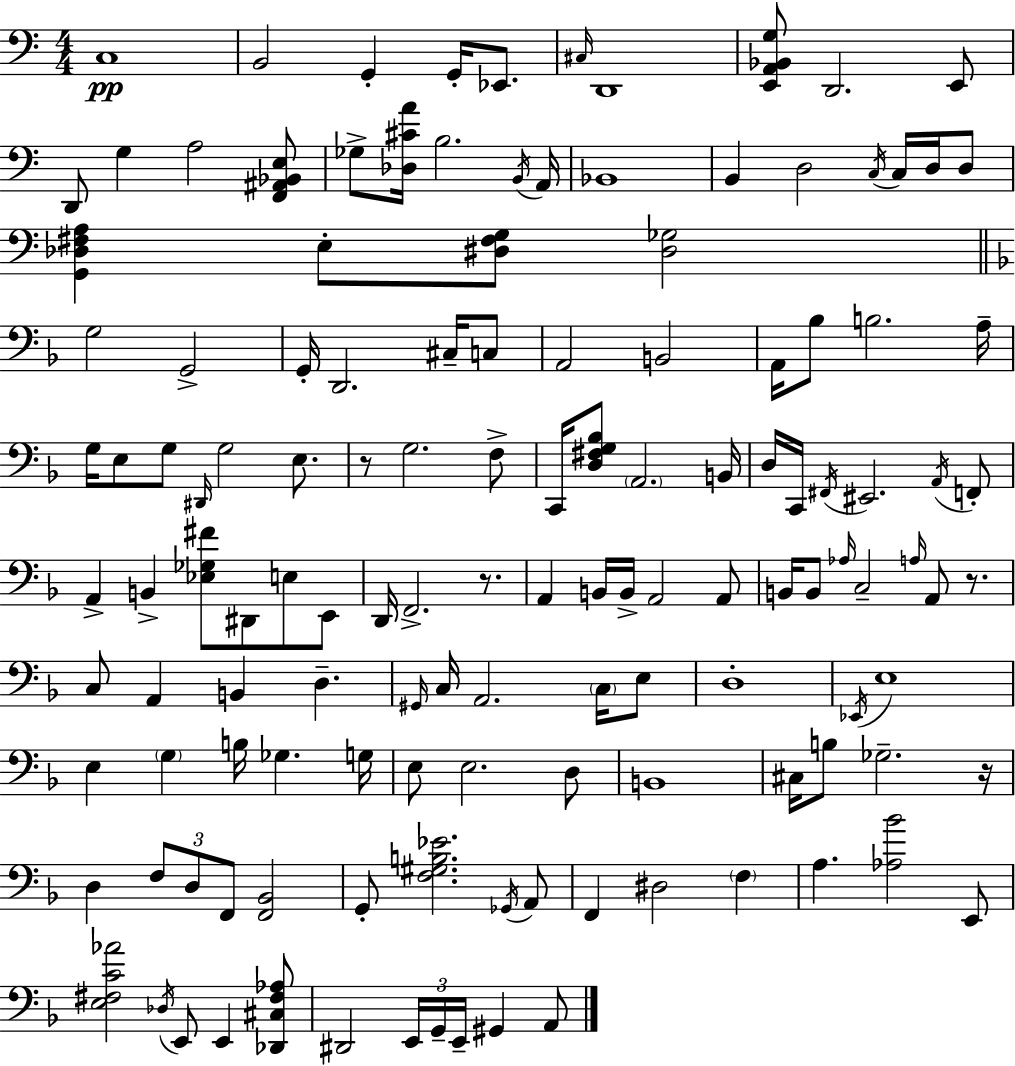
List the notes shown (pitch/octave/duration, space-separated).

C3/w B2/h G2/q G2/s Eb2/e. {C#3/s} D2/w [E2,A2,Bb2,G3]/e D2/h. E2/e D2/e G3/q A3/h [F2,A#2,Bb2,E3]/e Gb3/e [Db3,C#4,A4]/s B3/h. {B2/s} A2/s Bb2/w B2/q D3/h {C3/s} C3/s D3/s D3/e [G2,Db3,F#3,A3]/q E3/e [D#3,F#3,G3]/e [D#3,Gb3]/h G3/h G2/h G2/s D2/h. C#3/s C3/e A2/h B2/h A2/s Bb3/e B3/h. A3/s G3/s E3/e G3/e {D#2/s} G3/h E3/e. R/e G3/h. F3/e C2/s [D3,F#3,G3,Bb3]/e A2/h. B2/s D3/s C2/s {F#2/s} E#2/h. {A2/s} F2/e A2/q B2/q [Eb3,Gb3,F#4]/e D#2/e E3/e E2/e D2/s F2/h. R/e. A2/q B2/s B2/s A2/h A2/e B2/s B2/e {Ab3/s} C3/h {A3/s} A2/e R/e. C3/e A2/q B2/q D3/q. {G#2/s} C3/s A2/h. C3/s E3/e D3/w {Eb2/s} E3/w E3/q G3/q B3/s Gb3/q. G3/s E3/e E3/h. D3/e B2/w C#3/s B3/e Gb3/h. R/s D3/q 3(F3/e D3/e F2/e) [F2,Bb2]/h G2/e [F3,G#3,B3,Eb4]/h. {Gb2/s} A2/e F2/q D#3/h F3/q A3/q. [Ab3,Bb4]/h E2/e [E3,F#3,C4,Ab4]/h {Db3/s} E2/e E2/q [Db2,C#3,F#3,Ab3]/e D#2/h 3(E2/s G2/s E2/s) G#2/q A2/e